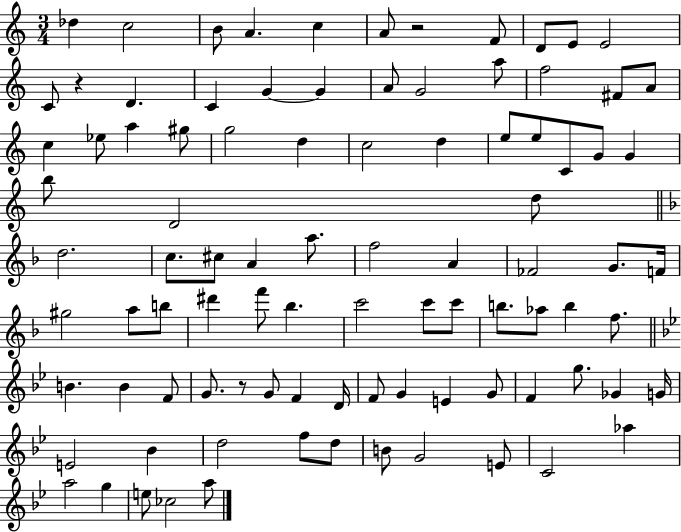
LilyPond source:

{
  \clef treble
  \numericTimeSignature
  \time 3/4
  \key c \major
  des''4 c''2 | b'8 a'4. c''4 | a'8 r2 f'8 | d'8 e'8 e'2 | \break c'8 r4 d'4. | c'4 g'4~ g'4 | a'8 g'2 a''8 | f''2 fis'8 a'8 | \break c''4 ees''8 a''4 gis''8 | g''2 d''4 | c''2 d''4 | e''8 e''8 c'8 g'8 g'4 | \break b''8 d'2 d''8 | \bar "||" \break \key f \major d''2. | c''8. cis''8 a'4 a''8. | f''2 a'4 | fes'2 g'8. f'16 | \break gis''2 a''8 b''8 | dis'''4 f'''8 bes''4. | c'''2 c'''8 c'''8 | b''8. aes''8 b''4 f''8. | \break \bar "||" \break \key bes \major b'4. b'4 f'8 | g'8. r8 g'8 f'4 d'16 | f'8 g'4 e'4 g'8 | f'4 g''8. ges'4 g'16 | \break e'2 bes'4 | d''2 f''8 d''8 | b'8 g'2 e'8 | c'2 aes''4 | \break a''2 g''4 | e''8 ces''2 a''8 | \bar "|."
}